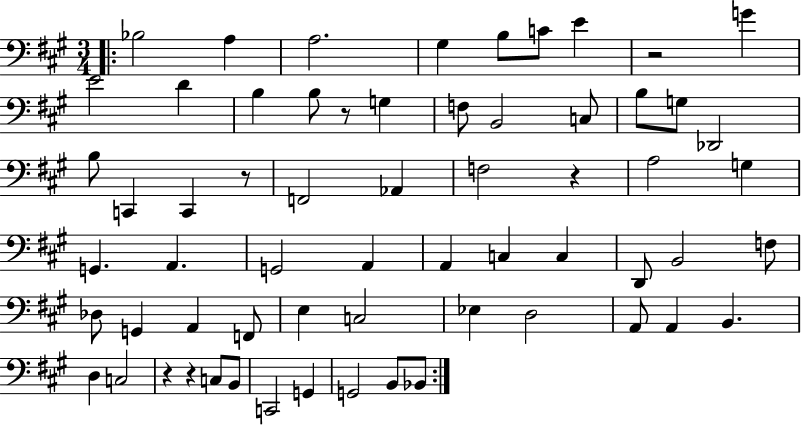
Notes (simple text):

Bb3/h A3/q A3/h. G#3/q B3/e C4/e E4/q R/h G4/q E4/h D4/q B3/q B3/e R/e G3/q F3/e B2/h C3/e B3/e G3/e Db2/h B3/e C2/q C2/q R/e F2/h Ab2/q F3/h R/q A3/h G3/q G2/q. A2/q. G2/h A2/q A2/q C3/q C3/q D2/e B2/h F3/e Db3/e G2/q A2/q F2/e E3/q C3/h Eb3/q D3/h A2/e A2/q B2/q. D3/q C3/h R/q R/q C3/e B2/e C2/h G2/q G2/h B2/e Bb2/e